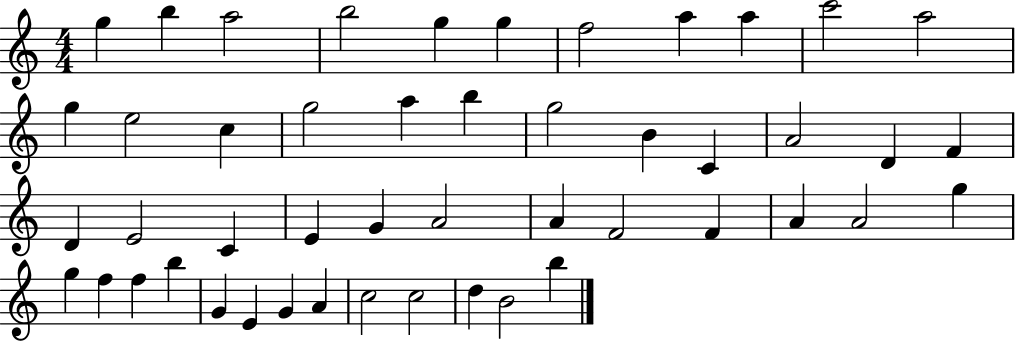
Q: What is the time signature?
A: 4/4